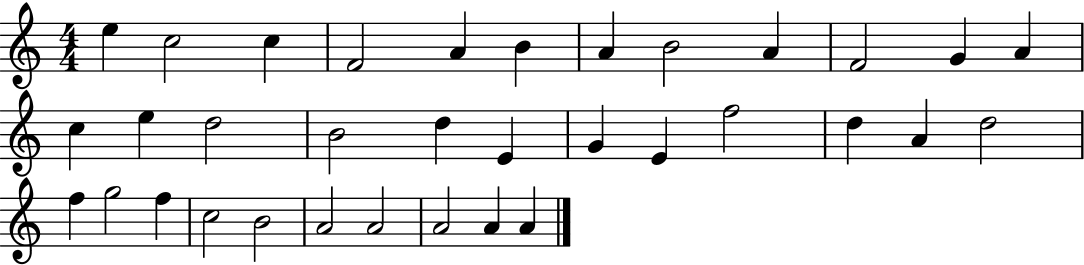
{
  \clef treble
  \numericTimeSignature
  \time 4/4
  \key c \major
  e''4 c''2 c''4 | f'2 a'4 b'4 | a'4 b'2 a'4 | f'2 g'4 a'4 | \break c''4 e''4 d''2 | b'2 d''4 e'4 | g'4 e'4 f''2 | d''4 a'4 d''2 | \break f''4 g''2 f''4 | c''2 b'2 | a'2 a'2 | a'2 a'4 a'4 | \break \bar "|."
}